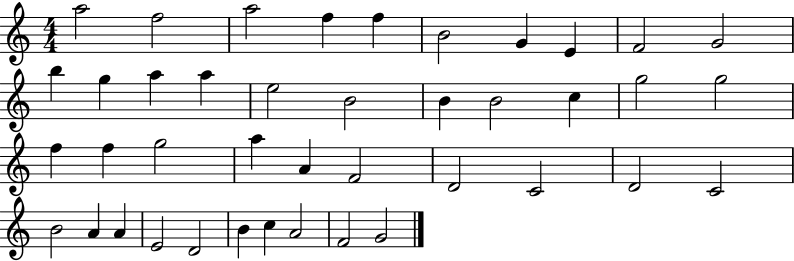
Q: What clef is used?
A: treble